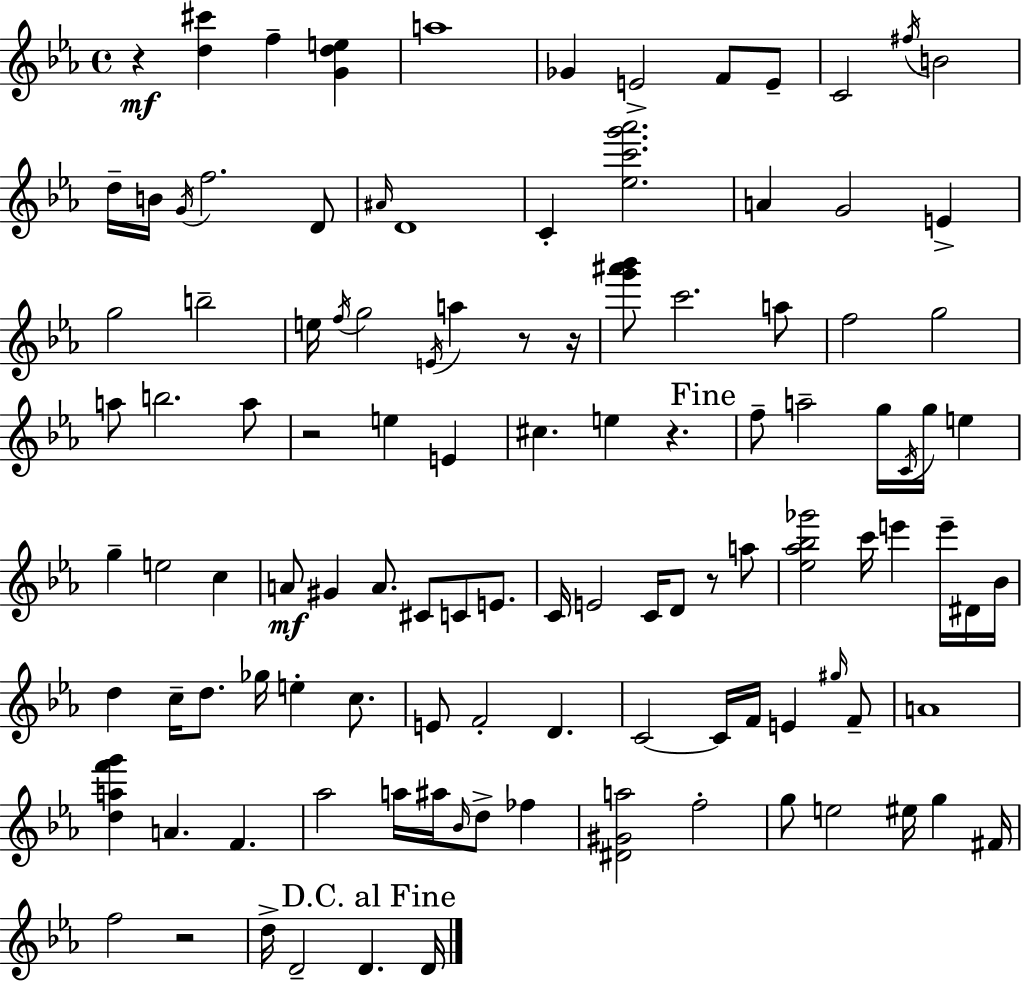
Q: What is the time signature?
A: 4/4